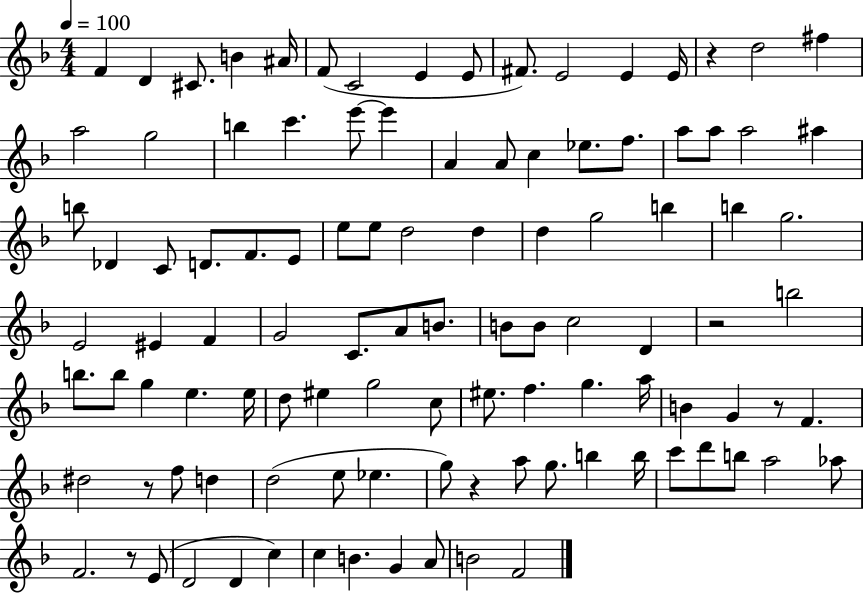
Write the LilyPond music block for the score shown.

{
  \clef treble
  \numericTimeSignature
  \time 4/4
  \key f \major
  \tempo 4 = 100
  f'4 d'4 cis'8. b'4 ais'16 | f'8( c'2 e'4 e'8 | fis'8.) e'2 e'4 e'16 | r4 d''2 fis''4 | \break a''2 g''2 | b''4 c'''4. e'''8~ e'''4 | a'4 a'8 c''4 ees''8. f''8. | a''8 a''8 a''2 ais''4 | \break b''8 des'4 c'8 d'8. f'8. e'8 | e''8 e''8 d''2 d''4 | d''4 g''2 b''4 | b''4 g''2. | \break e'2 eis'4 f'4 | g'2 c'8. a'8 b'8. | b'8 b'8 c''2 d'4 | r2 b''2 | \break b''8. b''8 g''4 e''4. e''16 | d''8 eis''4 g''2 c''8 | eis''8. f''4. g''4. a''16 | b'4 g'4 r8 f'4. | \break dis''2 r8 f''8 d''4 | d''2( e''8 ees''4. | g''8) r4 a''8 g''8. b''4 b''16 | c'''8 d'''8 b''8 a''2 aes''8 | \break f'2. r8 e'8( | d'2 d'4 c''4) | c''4 b'4. g'4 a'8 | b'2 f'2 | \break \bar "|."
}